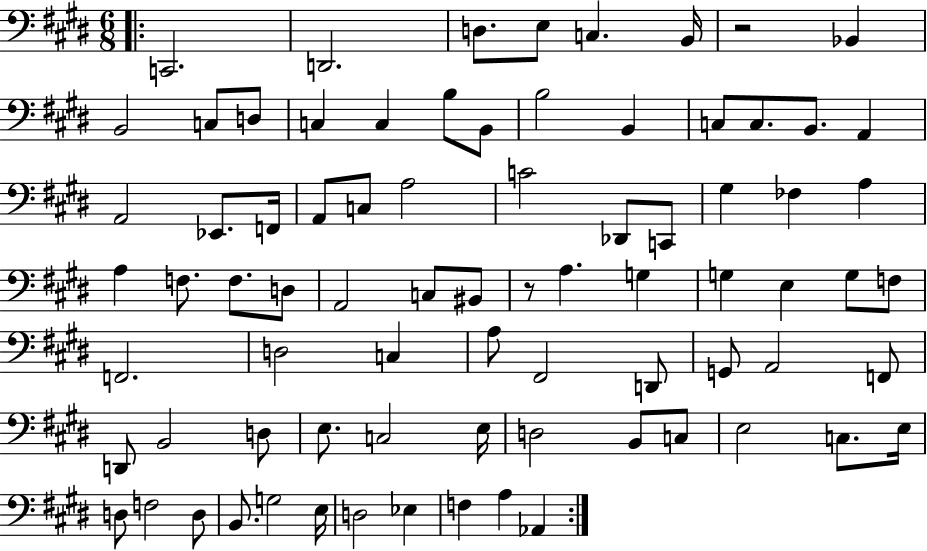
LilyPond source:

{
  \clef bass
  \numericTimeSignature
  \time 6/8
  \key e \major
  \repeat volta 2 { \bar ".|:" c,2. | d,2. | d8. e8 c4. b,16 | r2 bes,4 | \break b,2 c8 d8 | c4 c4 b8 b,8 | b2 b,4 | c8 c8. b,8. a,4 | \break a,2 ees,8. f,16 | a,8 c8 a2 | c'2 des,8 c,8 | gis4 fes4 a4 | \break a4 f8. f8. d8 | a,2 c8 bis,8 | r8 a4. g4 | g4 e4 g8 f8 | \break f,2. | d2 c4 | a8 fis,2 d,8 | g,8 a,2 f,8 | \break d,8 b,2 d8 | e8. c2 e16 | d2 b,8 c8 | e2 c8. e16 | \break d8 f2 d8 | b,8. g2 e16 | d2 ees4 | f4 a4 aes,4 | \break }
}